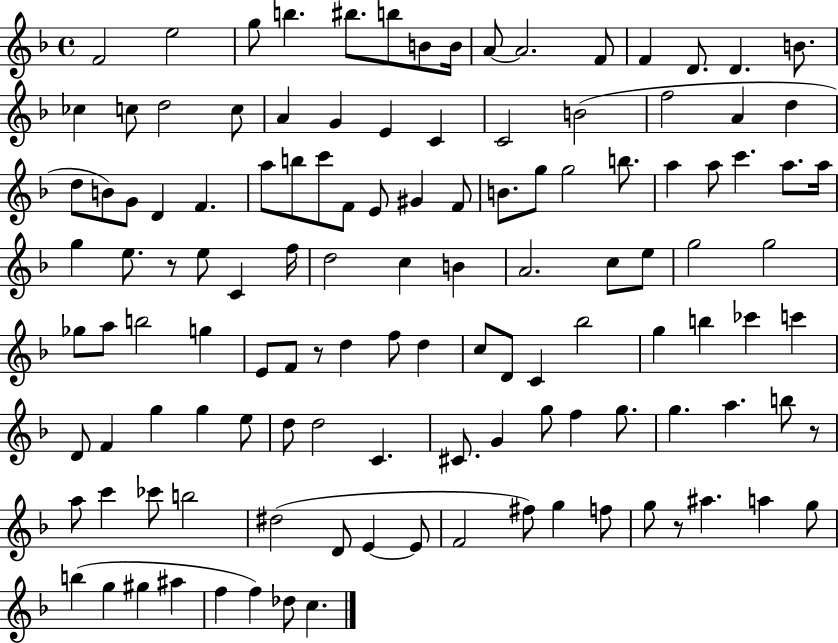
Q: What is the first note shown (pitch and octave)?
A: F4